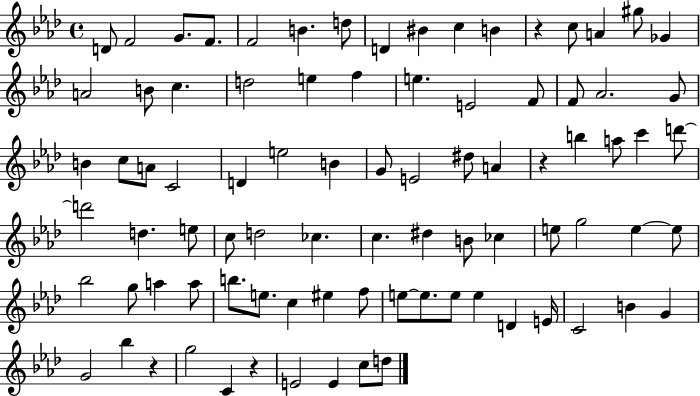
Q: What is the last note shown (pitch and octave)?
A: D5